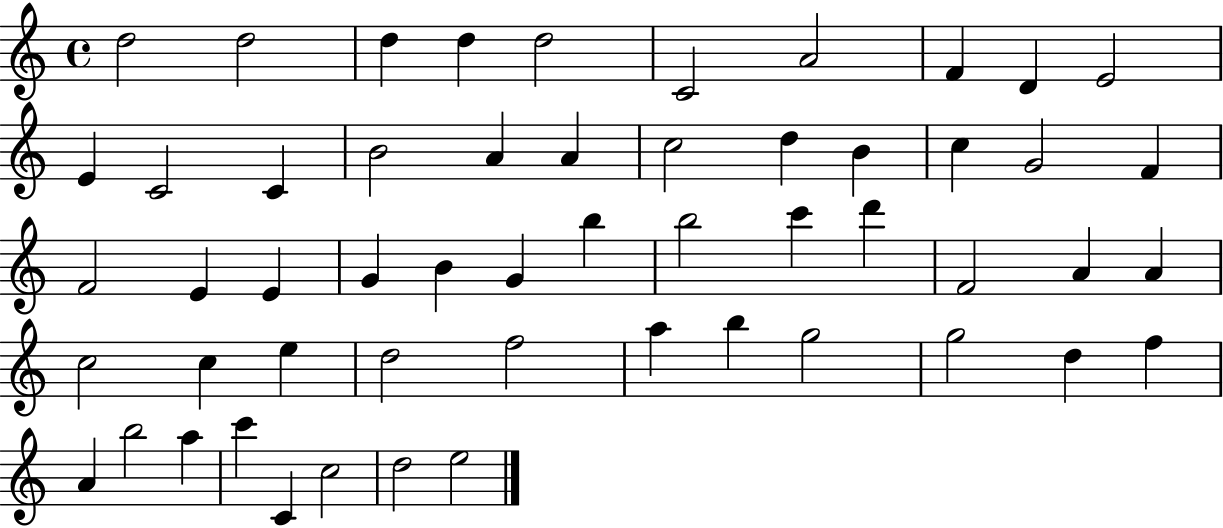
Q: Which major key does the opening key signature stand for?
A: C major